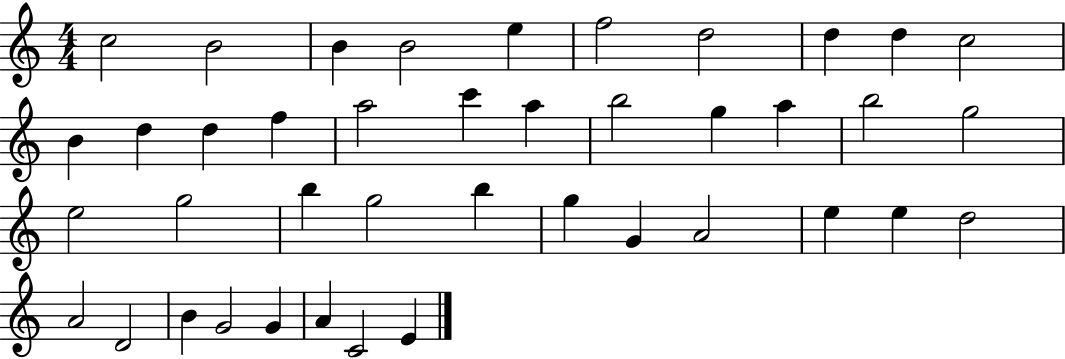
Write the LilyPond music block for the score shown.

{
  \clef treble
  \numericTimeSignature
  \time 4/4
  \key c \major
  c''2 b'2 | b'4 b'2 e''4 | f''2 d''2 | d''4 d''4 c''2 | \break b'4 d''4 d''4 f''4 | a''2 c'''4 a''4 | b''2 g''4 a''4 | b''2 g''2 | \break e''2 g''2 | b''4 g''2 b''4 | g''4 g'4 a'2 | e''4 e''4 d''2 | \break a'2 d'2 | b'4 g'2 g'4 | a'4 c'2 e'4 | \bar "|."
}